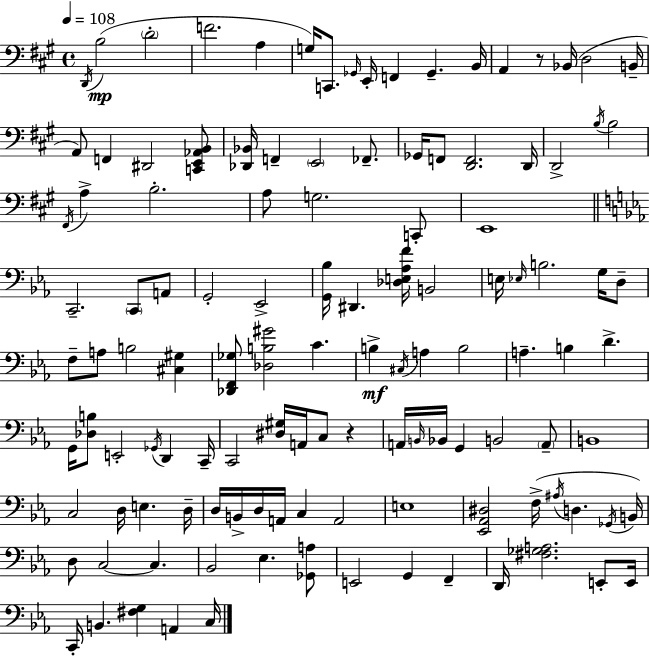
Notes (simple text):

{D2/s} B3/h D4/h F4/h. A3/q G3/s C2/e. {Gb2/s} E2/s F2/q Gb2/q. B2/s A2/q R/e Bb2/s D3/h B2/s A2/e F2/q D#2/h [C2,E2,Ab2,B2]/e [Db2,Bb2]/s F2/q E2/h Fb2/e. Gb2/s F2/e [D2,F2]/h. D2/s D2/h {B3/s} B3/h {F#2/s} A3/q B3/h. A3/e G3/h. C2/e E2/w C2/h. C2/e A2/e G2/h Eb2/h [G2,Bb3]/s D#2/q. [Db3,E3,Ab3,F4]/s B2/h E3/s {Eb3/s} B3/h. G3/s D3/e F3/e A3/e B3/h [C#3,G#3]/q [Db2,F2,Gb3]/e [Db3,B3,G#4]/h C4/q. B3/q {C#3/s} A3/q B3/h A3/q. B3/q D4/q. G2/s [Db3,B3]/e E2/h {Gb2/s} D2/q C2/s C2/h [D#3,G#3]/s A2/s C3/e R/q A2/s {B2/s} Bb2/s G2/q B2/h A2/e B2/w C3/h D3/s E3/q. D3/s D3/s B2/s D3/s A2/s C3/q A2/h E3/w [Eb2,Ab2,D#3]/h F3/s {A#3/s} D3/q. {Gb2/s} B2/s D3/e C3/h C3/q. Bb2/h Eb3/q. [Gb2,A3]/e E2/h G2/q F2/q D2/s [F#3,Gb3,A3]/h. E2/e E2/s C2/s B2/q. [F#3,G3]/q A2/q C3/s